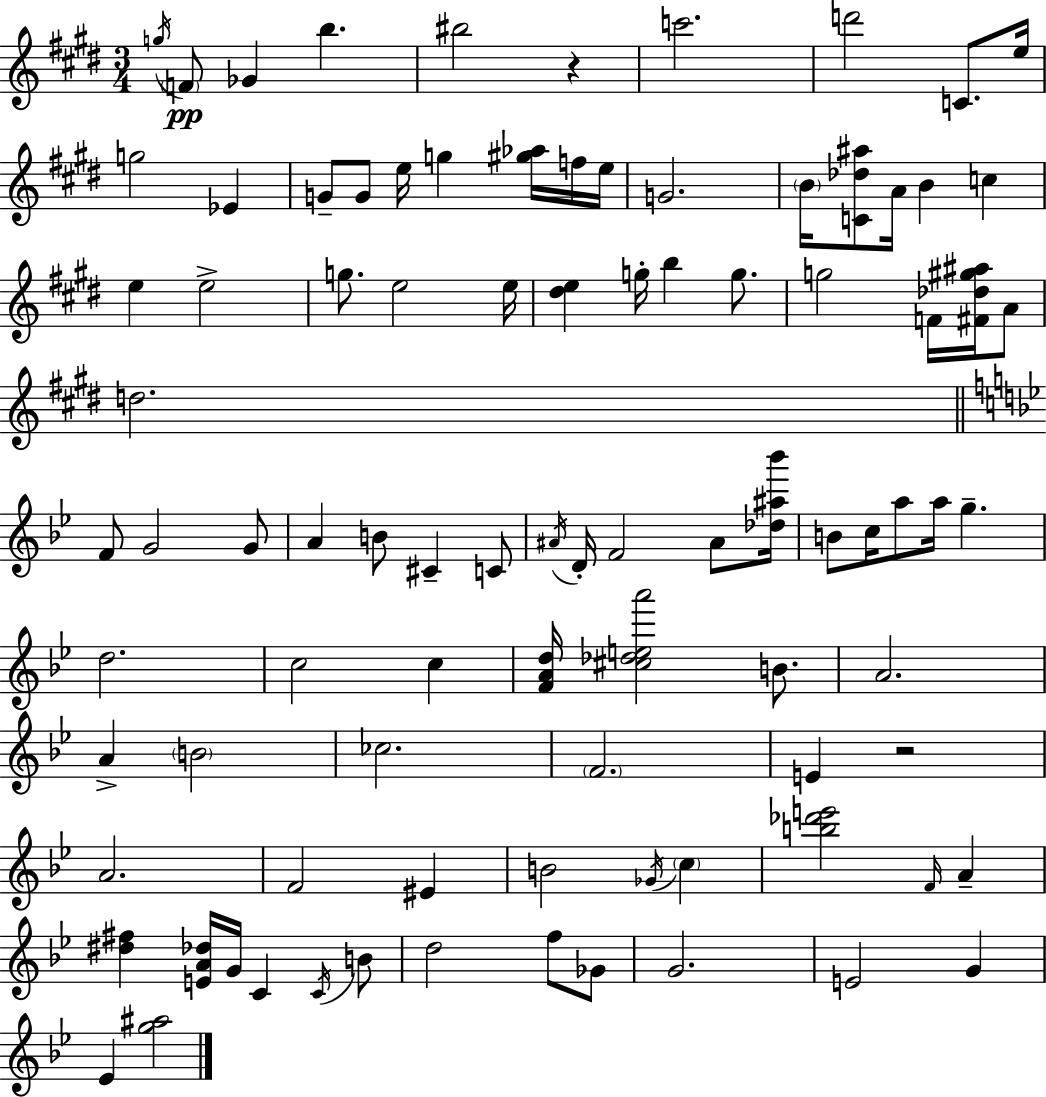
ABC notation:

X:1
T:
M:3/4
L:1/8
K:E
{/=g/2} !pp!=F _G2 b3 | ^b4 z2 | =c'6 | =d'4 =C3/2 e/2 |
=g4 _E2 | !tenuto!=G =G e/2 =g2 [^g_a]/2 =f/2 e/2 | =G6 | B/2 [=C_d^a] =A/2 B2 =c2 |
e2 !accent!e4 | =g3/2 e4 e/2 | [de]2 .=g/2 b2 =g3/2 | =g4 =F/2 [^F_d^g^a]/2 =A |
=d6 ||
K:Bb
F G4 G | A2 =B !tenuto!^C2 =C | {/^A/2} .D/2 F4 ^A [_d^ab']/2 | =B c/2 a a/2 !tenuto!g3 |
d6 | c4 c2 | [FAd]/2 [^c_d=ea']4 =B3/2 | A6 |
!accent!A2 =B4 | _c6 | F6 | =E2 z4 |
A6 | F4 ^E2 | =B4 {/_G/2} c2 | [=b_d'=e']4 {F/2} !tenuto!A2 |
[^d^f]2 [=EA_d]/2 G/2 C2 {/C/2} =B | d4 f _G | G6 | =E4 G2 |
E2 [g^a]4 |]